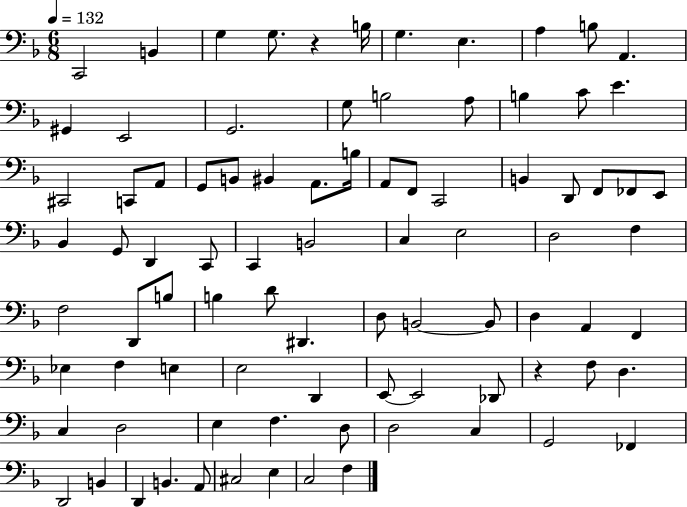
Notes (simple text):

C2/h B2/q G3/q G3/e. R/q B3/s G3/q. E3/q. A3/q B3/e A2/q. G#2/q E2/h G2/h. G3/e B3/h A3/e B3/q C4/e E4/q. C#2/h C2/e A2/e G2/e B2/e B#2/q A2/e. B3/s A2/e F2/e C2/h B2/q D2/e F2/e Fb2/e E2/e Bb2/q G2/e D2/q C2/e C2/q B2/h C3/q E3/h D3/h F3/q F3/h D2/e B3/e B3/q D4/e D#2/q. D3/e B2/h B2/e D3/q A2/q F2/q Eb3/q F3/q E3/q E3/h D2/q E2/e E2/h Db2/e R/q F3/e D3/q. C3/q D3/h E3/q F3/q. D3/e D3/h C3/q G2/h Fb2/q D2/h B2/q D2/q B2/q. A2/e C#3/h E3/q C3/h F3/q